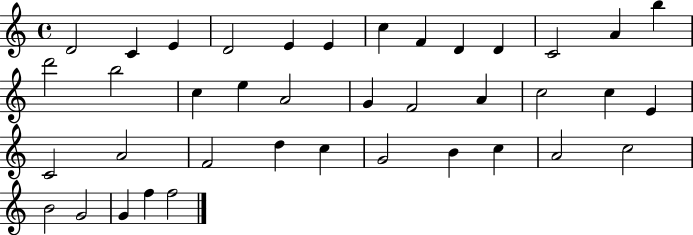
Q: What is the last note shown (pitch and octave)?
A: F5